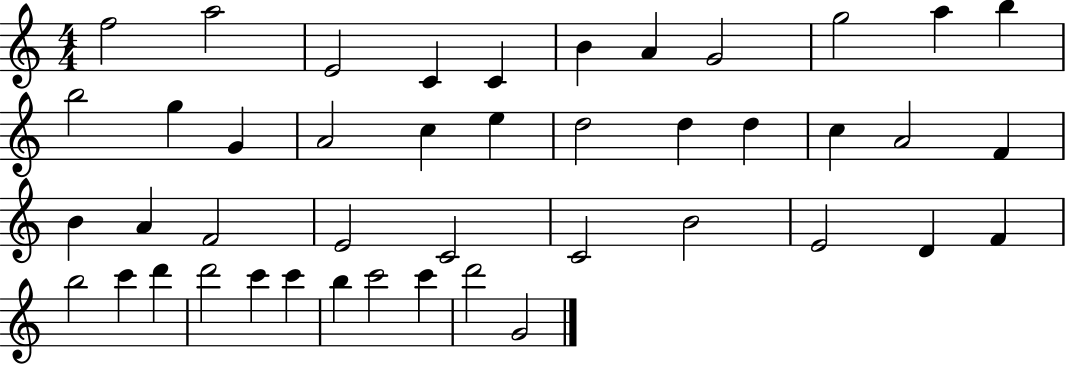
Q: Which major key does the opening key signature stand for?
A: C major